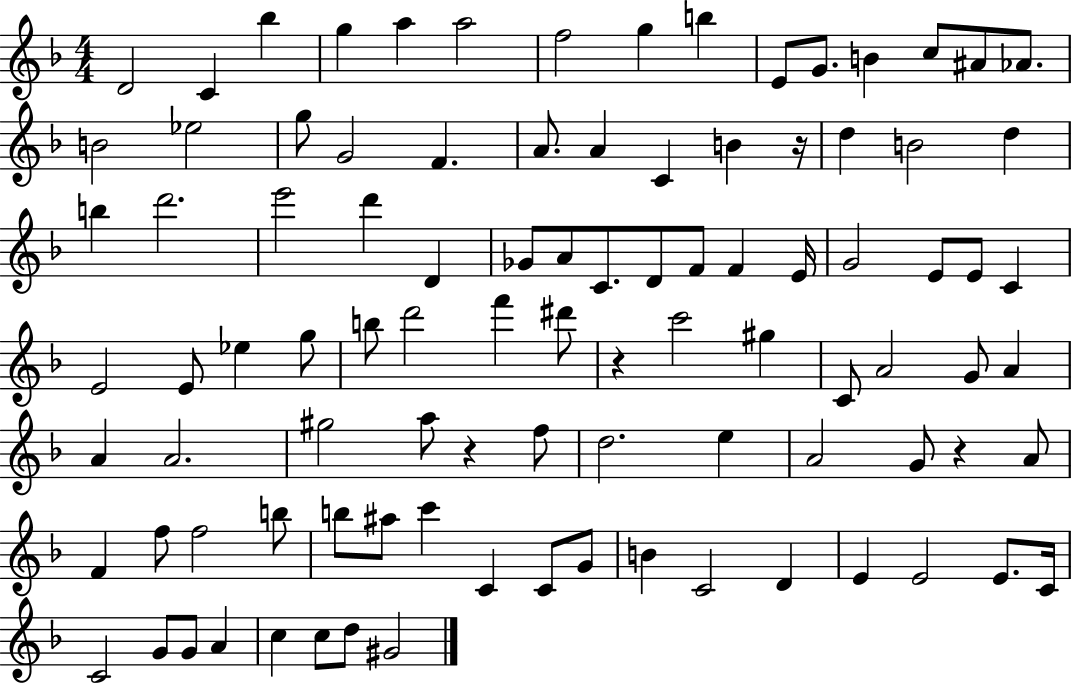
D4/h C4/q Bb5/q G5/q A5/q A5/h F5/h G5/q B5/q E4/e G4/e. B4/q C5/e A#4/e Ab4/e. B4/h Eb5/h G5/e G4/h F4/q. A4/e. A4/q C4/q B4/q R/s D5/q B4/h D5/q B5/q D6/h. E6/h D6/q D4/q Gb4/e A4/e C4/e. D4/e F4/e F4/q E4/s G4/h E4/e E4/e C4/q E4/h E4/e Eb5/q G5/e B5/e D6/h F6/q D#6/e R/q C6/h G#5/q C4/e A4/h G4/e A4/q A4/q A4/h. G#5/h A5/e R/q F5/e D5/h. E5/q A4/h G4/e R/q A4/e F4/q F5/e F5/h B5/e B5/e A#5/e C6/q C4/q C4/e G4/e B4/q C4/h D4/q E4/q E4/h E4/e. C4/s C4/h G4/e G4/e A4/q C5/q C5/e D5/e G#4/h